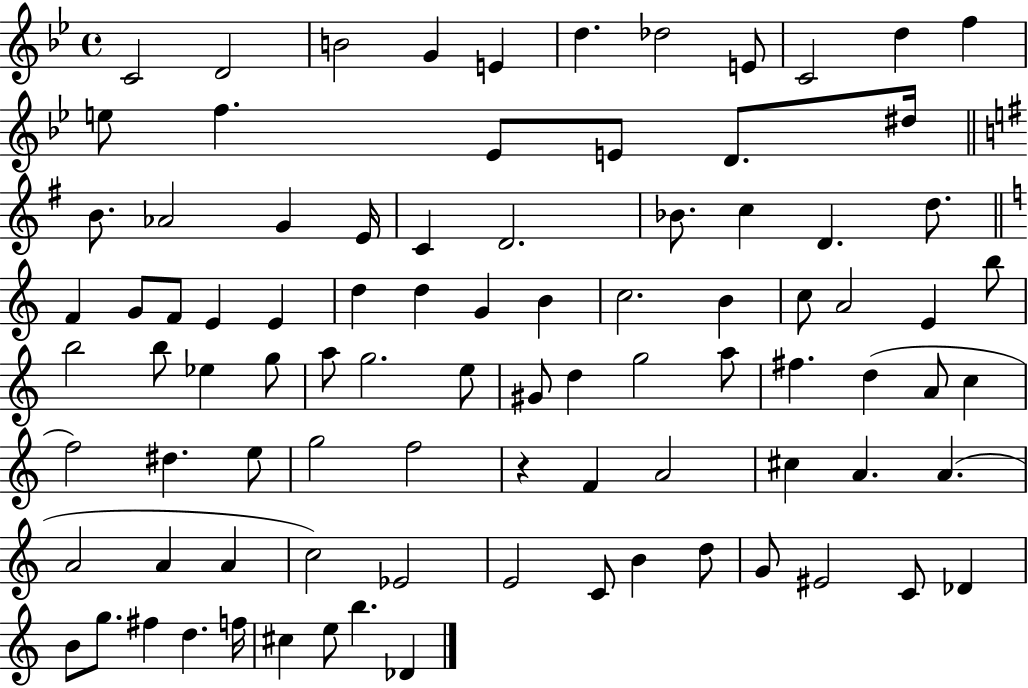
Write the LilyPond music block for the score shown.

{
  \clef treble
  \time 4/4
  \defaultTimeSignature
  \key bes \major
  c'2 d'2 | b'2 g'4 e'4 | d''4. des''2 e'8 | c'2 d''4 f''4 | \break e''8 f''4. ees'8 e'8 d'8. dis''16 | \bar "||" \break \key e \minor b'8. aes'2 g'4 e'16 | c'4 d'2. | bes'8. c''4 d'4. d''8. | \bar "||" \break \key a \minor f'4 g'8 f'8 e'4 e'4 | d''4 d''4 g'4 b'4 | c''2. b'4 | c''8 a'2 e'4 b''8 | \break b''2 b''8 ees''4 g''8 | a''8 g''2. e''8 | gis'8 d''4 g''2 a''8 | fis''4. d''4( a'8 c''4 | \break f''2) dis''4. e''8 | g''2 f''2 | r4 f'4 a'2 | cis''4 a'4. a'4.( | \break a'2 a'4 a'4 | c''2) ees'2 | e'2 c'8 b'4 d''8 | g'8 eis'2 c'8 des'4 | \break b'8 g''8. fis''4 d''4. f''16 | cis''4 e''8 b''4. des'4 | \bar "|."
}